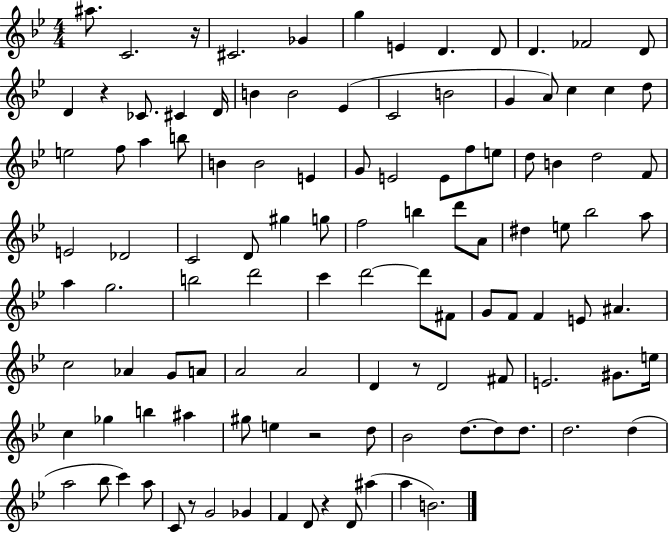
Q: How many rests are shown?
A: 6